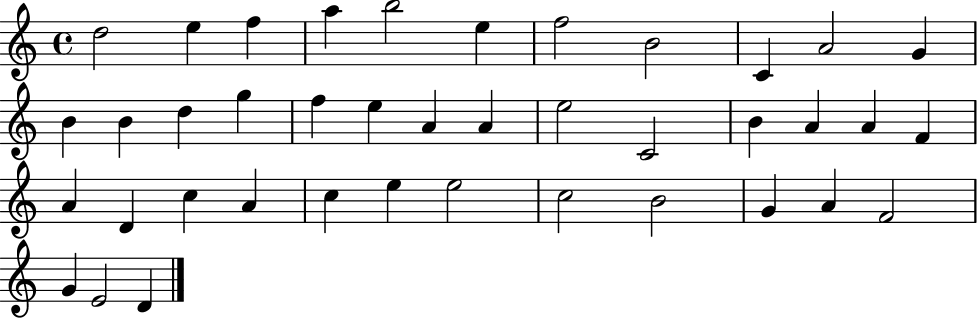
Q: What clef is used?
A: treble